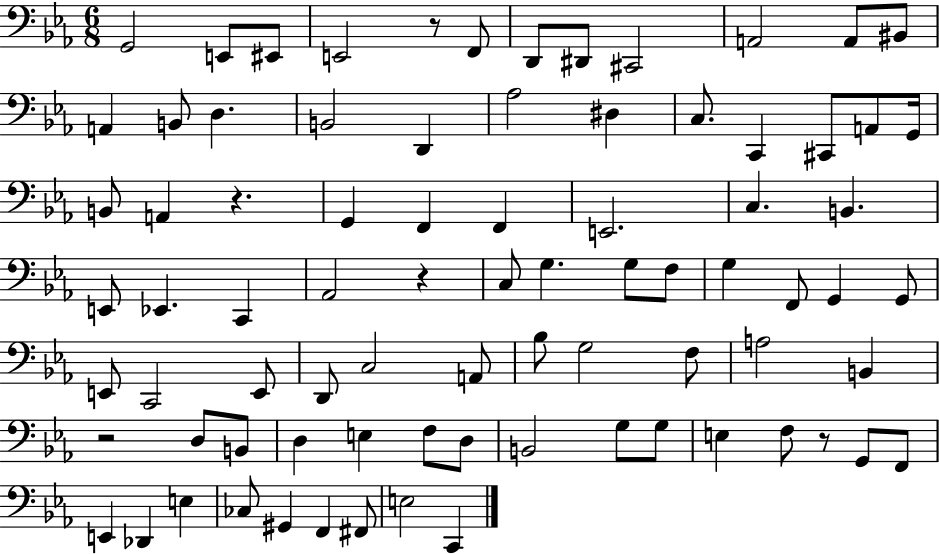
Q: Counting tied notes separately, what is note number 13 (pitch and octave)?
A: B2